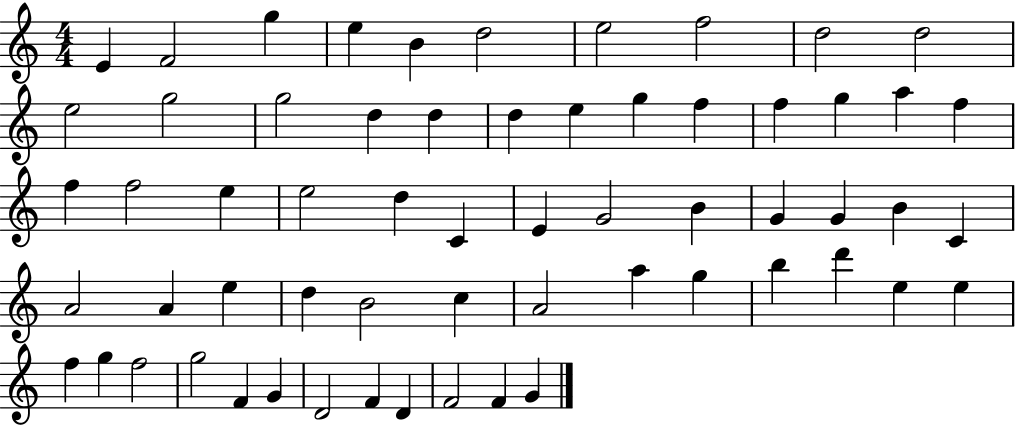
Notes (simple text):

E4/q F4/h G5/q E5/q B4/q D5/h E5/h F5/h D5/h D5/h E5/h G5/h G5/h D5/q D5/q D5/q E5/q G5/q F5/q F5/q G5/q A5/q F5/q F5/q F5/h E5/q E5/h D5/q C4/q E4/q G4/h B4/q G4/q G4/q B4/q C4/q A4/h A4/q E5/q D5/q B4/h C5/q A4/h A5/q G5/q B5/q D6/q E5/q E5/q F5/q G5/q F5/h G5/h F4/q G4/q D4/h F4/q D4/q F4/h F4/q G4/q